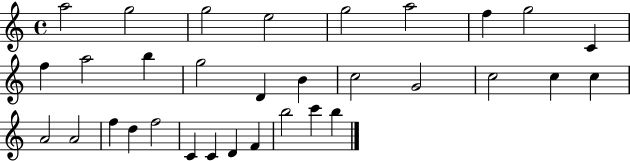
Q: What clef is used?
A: treble